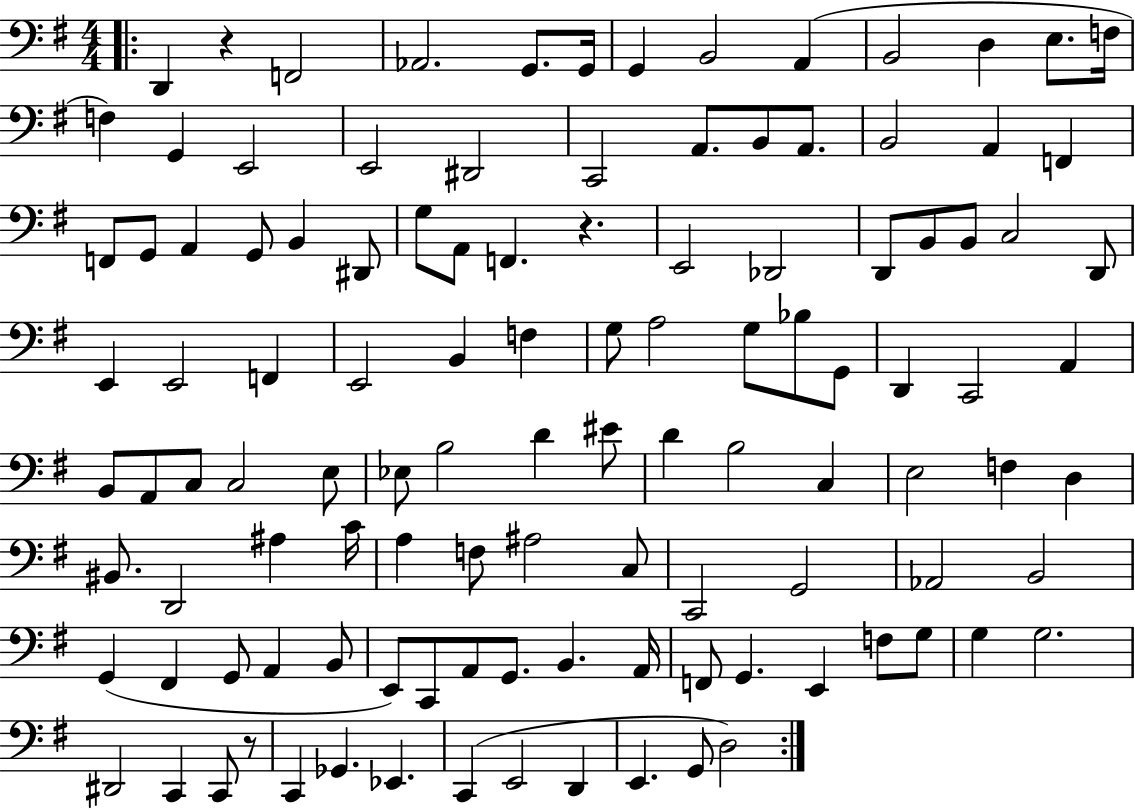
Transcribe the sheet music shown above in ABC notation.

X:1
T:
M:4/4
L:1/8
K:G clef=bass
|: D,,2 z2 =F,,4 | _A,,6 G,,3/2 G,,/2 | G,,2 B,,4 (A,,2 | B,,4 D,2 E,3/2 =F,/2 |
=F,2) G,,2 E,,4 | E,,4 ^D,,4 | C,,4 A,,3/2 B,, A,,3/2 | B,,4 A,,2 =F,,2 |
=F,, G,, A,,2 G,, B,,2 ^D,, | G, A,, =F,,3 z3 | E,,4 _D,,4 | D,, B,, B,, C,4 D,, |
E,,2 E,,4 =F,,2 | E,,4 B,,2 =F,2 | G, A,4 G, _B, G,, | D,,2 C,,4 A,,2 |
B,, A,, C, C,4 E, | _E, B,4 D2 ^E | D2 B,4 C,2 | E,4 =F,2 D,2 |
^B,,3/2 D,,4 ^A,2 C/2 | A,2 =F, ^A,4 C, | C,,4 G,,4 | _A,,4 B,,4 |
(G,,2 F,,2 G,, A,,2 B,, | E,,) C,, A,, G,,3/2 B,,3 A,,/2 | =F,, G,,3 E,,2 =F, G, | G,2 G,6 |
^D,,4 C,,2 C,, z | C,,2 _G,,3 _E,,3 | (C,,2 E,,4 D,,2 | E,,3 G,, D,4) :|